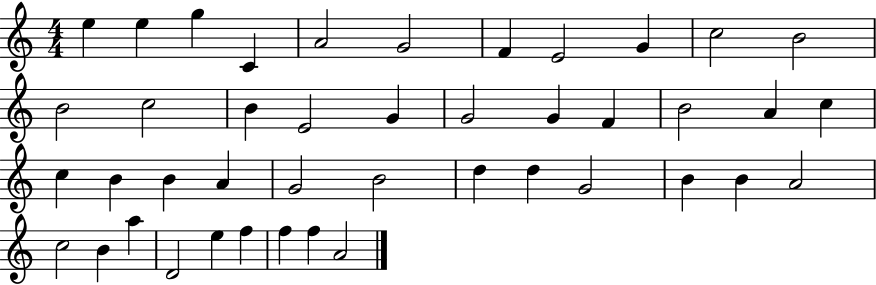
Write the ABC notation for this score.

X:1
T:
M:4/4
L:1/8
K:C
e2 e2 g2 C2 | A4 G4 | F2 E4 G2 | c4 B4 |
B4 c4 | B2 E4 G2 | G4 G2 F2 | B4 A2 c2 |
c2 B2 B2 A2 | G4 B4 | d2 d2 G4 | B2 B2 A4 |
c4 B2 a2 | D4 e2 f2 | f2 f2 A4 |]